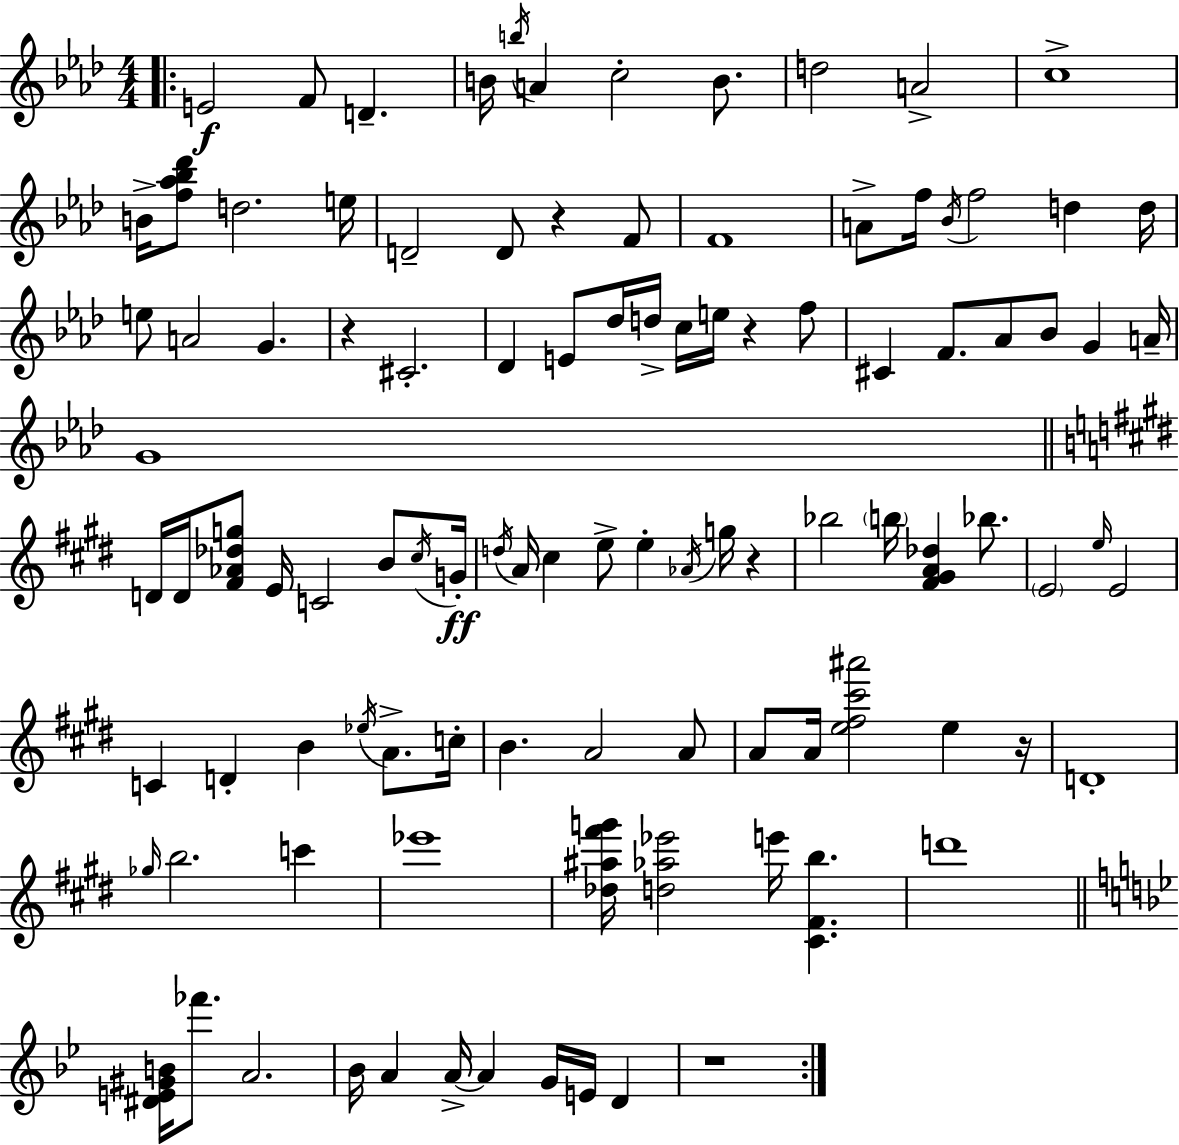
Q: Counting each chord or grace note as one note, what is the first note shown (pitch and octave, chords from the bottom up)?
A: E4